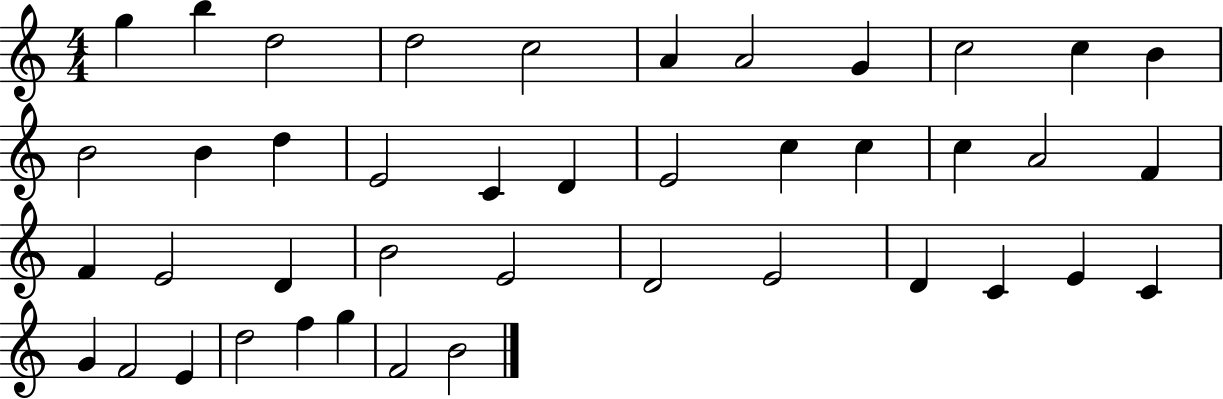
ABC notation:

X:1
T:
M:4/4
L:1/8
K:C
g2 b2 d4 | d4 c4 | A2 A4 G2 | c4 c2 B2 |
B4 B2 d2 | E4 C2 D2 | E4 c2 c2 | c2 A4 F2 |
F2 E4 D2 | B4 E4 | D4 E4 | D2 C2 E2 C2 |
G2 F4 E2 | d4 f2 g2 | F4 B4 |]